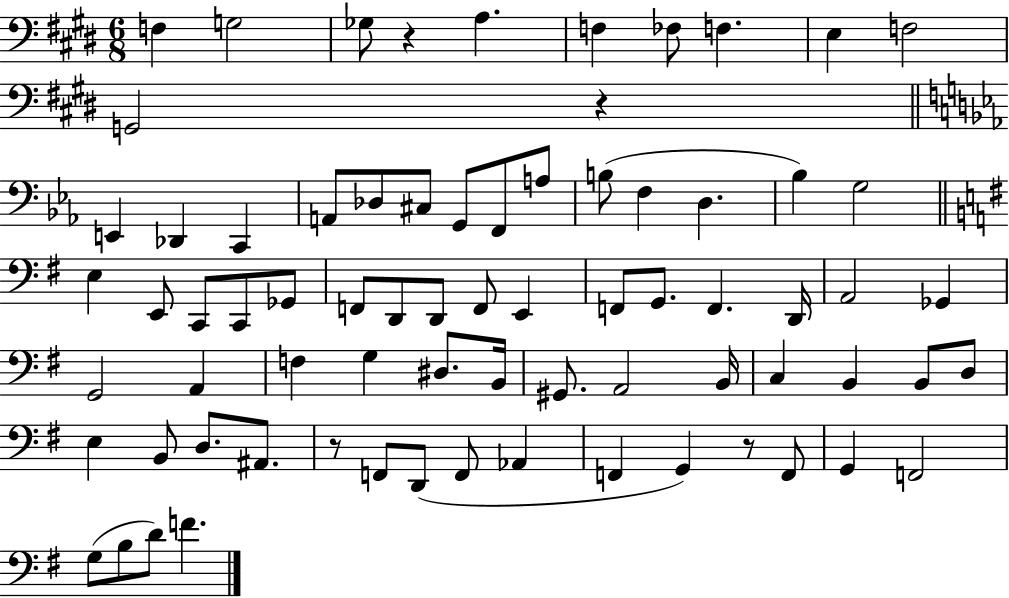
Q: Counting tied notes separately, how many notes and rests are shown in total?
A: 74